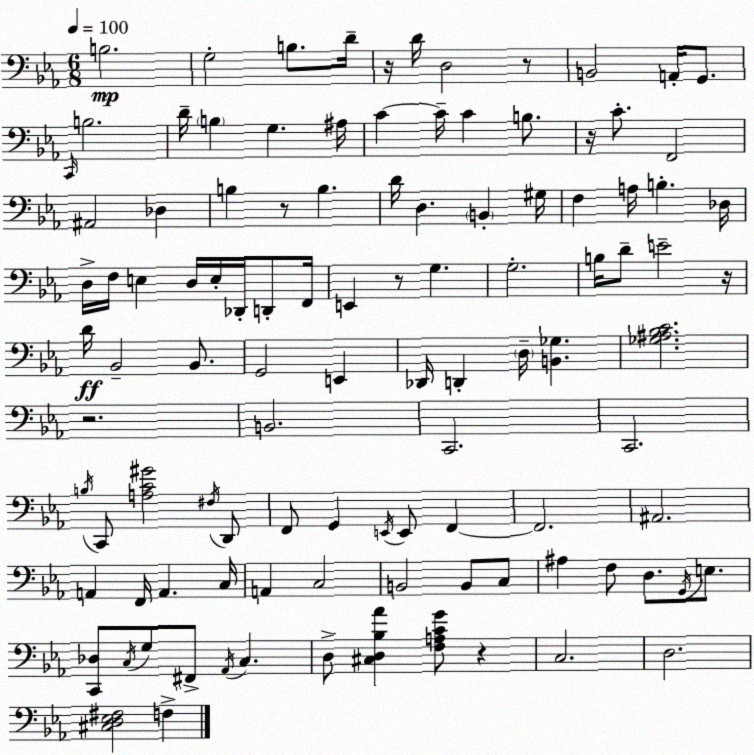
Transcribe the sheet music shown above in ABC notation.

X:1
T:
M:6/8
L:1/8
Q:1/4=100
K:Cm clef=bass
!mp!=B,6 | .G,4 =B,3/2 !tenuto!D/2 | z/2 D/2 D,4 z | =B,,4 .=A,,/2 G,,3/2 |
{C,,/2} =B,6 | !tenuto!D/2 =B,2 G,3 ^A,/2 | C2- !tenuto!C/2 C2 =B,3/2 | z/2 .C3/2 F,,4 |
^A,,4 _D,2 | =B,2 z =B,3 | D/2 D,3 .=B,,2 ^G,/2 | F,2 =A,/2 .=B,3 _D,/2 |
!accent!D,/2 F,/2 =E,2 D,/2 .=E,/2 ._D,,/2 .=D,, F,,/2 | =E,,2 z G,3 | .G,6 | =B,/2 !tenuto!D !tenuto!=E4 z/2 |
!ff!D/2 !tenuto!B,,4 B,,3/2 | G,,4 =E,,2 | _D,,/2 .=D,,2 !tenuto!=D,/2 [=B,,_G,]3 | [_G,^A,B,C]6 |
z6 | =B,,6 | C,,6 | C,,6 |
{/=B,/2} C,, [=A,C^G]4 {/^F,/2} D,, | F,, G,,2 {/=E,,/2} =E,, F,,2- | F,,6 | ^A,,6 |
=A,,2 F,,/2 =A,,3 C,/2 | =A,,2 C,4 | =B,,4 =B,, C, | ^A,2 F, D,3/2 {/G,,/2} =E,3/2 |
[C,,_D,] {/C,/2} G, !accent!^F,, {/A,,/2} C,3 | !accent!D, [^C,D,B,A]2 [F,=A,=CG] z2 | C,6 | D,6 |
[^C,D,E,^F,]4 !accent!=F,2 |]